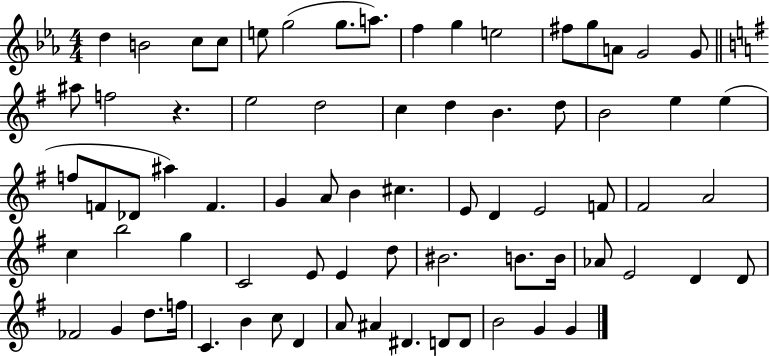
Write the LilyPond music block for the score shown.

{
  \clef treble
  \numericTimeSignature
  \time 4/4
  \key ees \major
  d''4 b'2 c''8 c''8 | e''8 g''2( g''8. a''8.) | f''4 g''4 e''2 | fis''8 g''8 a'8 g'2 g'8 | \break \bar "||" \break \key e \minor ais''8 f''2 r4. | e''2 d''2 | c''4 d''4 b'4. d''8 | b'2 e''4 e''4( | \break f''8 f'8 des'8 ais''4) f'4. | g'4 a'8 b'4 cis''4. | e'8 d'4 e'2 f'8 | fis'2 a'2 | \break c''4 b''2 g''4 | c'2 e'8 e'4 d''8 | bis'2. b'8. b'16 | aes'8 e'2 d'4 d'8 | \break fes'2 g'4 d''8. f''16 | c'4. b'4 c''8 d'4 | a'8 ais'4 dis'4. d'8 d'8 | b'2 g'4 g'4 | \break \bar "|."
}